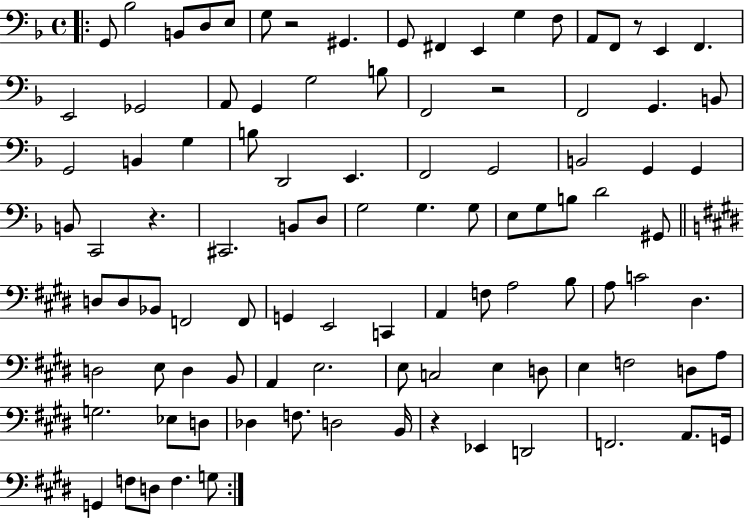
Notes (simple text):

G2/e Bb3/h B2/e D3/e E3/e G3/e R/h G#2/q. G2/e F#2/q E2/q G3/q F3/e A2/e F2/e R/e E2/q F2/q. E2/h Gb2/h A2/e G2/q G3/h B3/e F2/h R/h F2/h G2/q. B2/e G2/h B2/q G3/q B3/e D2/h E2/q. F2/h G2/h B2/h G2/q G2/q B2/e C2/h R/q. C#2/h. B2/e D3/e G3/h G3/q. G3/e E3/e G3/e B3/e D4/h G#2/e D3/e D3/e Bb2/e F2/h F2/e G2/q E2/h C2/q A2/q F3/e A3/h B3/e A3/e C4/h D#3/q. D3/h E3/e D3/q B2/e A2/q E3/h. E3/e C3/h E3/q D3/e E3/q F3/h D3/e A3/e G3/h. Eb3/e D3/e Db3/q F3/e. D3/h B2/s R/q Eb2/q D2/h F2/h. A2/e. G2/s G2/q F3/e D3/e F3/q. G3/e